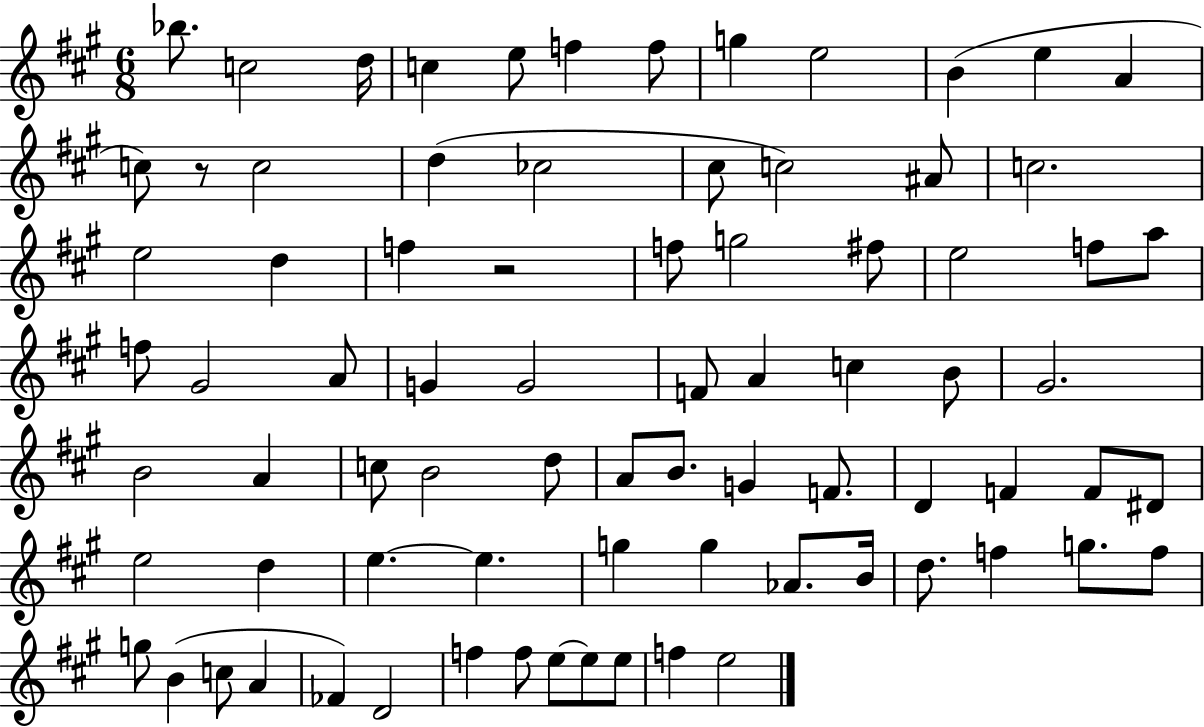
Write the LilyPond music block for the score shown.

{
  \clef treble
  \numericTimeSignature
  \time 6/8
  \key a \major
  bes''8. c''2 d''16 | c''4 e''8 f''4 f''8 | g''4 e''2 | b'4( e''4 a'4 | \break c''8) r8 c''2 | d''4( ces''2 | cis''8 c''2) ais'8 | c''2. | \break e''2 d''4 | f''4 r2 | f''8 g''2 fis''8 | e''2 f''8 a''8 | \break f''8 gis'2 a'8 | g'4 g'2 | f'8 a'4 c''4 b'8 | gis'2. | \break b'2 a'4 | c''8 b'2 d''8 | a'8 b'8. g'4 f'8. | d'4 f'4 f'8 dis'8 | \break e''2 d''4 | e''4.~ e''4. | g''4 g''4 aes'8. b'16 | d''8. f''4 g''8. f''8 | \break g''8 b'4( c''8 a'4 | fes'4) d'2 | f''4 f''8 e''8~ e''8 e''8 | f''4 e''2 | \break \bar "|."
}